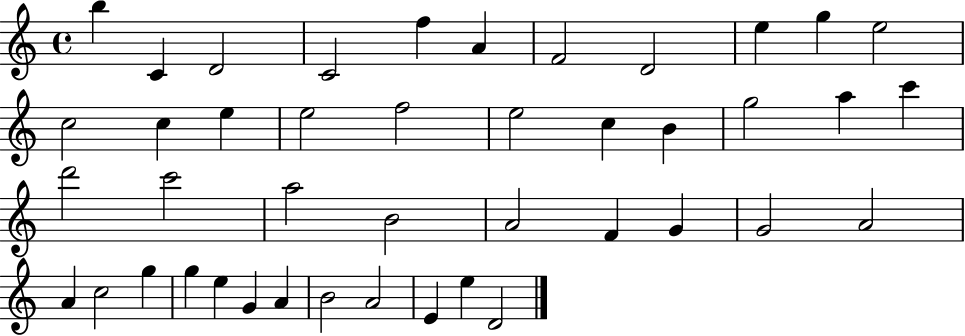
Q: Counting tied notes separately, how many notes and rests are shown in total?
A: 43